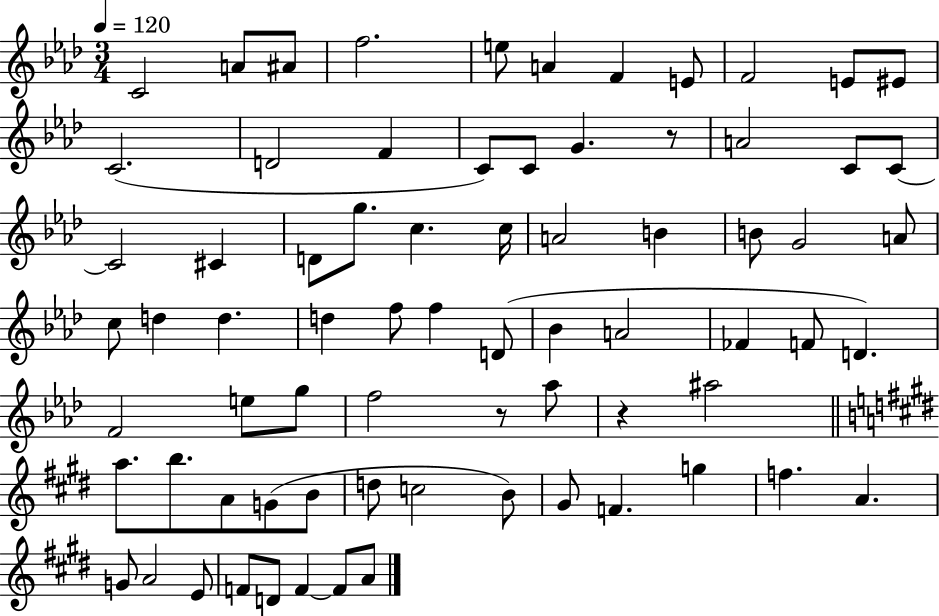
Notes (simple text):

C4/h A4/e A#4/e F5/h. E5/e A4/q F4/q E4/e F4/h E4/e E#4/e C4/h. D4/h F4/q C4/e C4/e G4/q. R/e A4/h C4/e C4/e C4/h C#4/q D4/e G5/e. C5/q. C5/s A4/h B4/q B4/e G4/h A4/e C5/e D5/q D5/q. D5/q F5/e F5/q D4/e Bb4/q A4/h Fb4/q F4/e D4/q. F4/h E5/e G5/e F5/h R/e Ab5/e R/q A#5/h A5/e. B5/e. A4/e G4/e B4/e D5/e C5/h B4/e G#4/e F4/q. G5/q F5/q. A4/q. G4/e A4/h E4/e F4/e D4/e F4/q F4/e A4/e